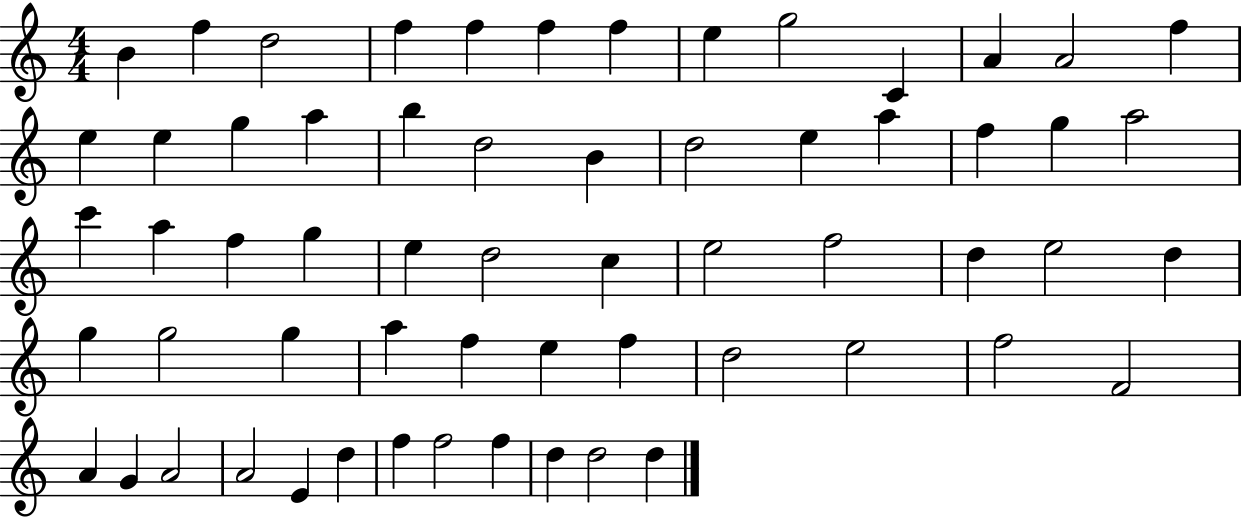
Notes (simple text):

B4/q F5/q D5/h F5/q F5/q F5/q F5/q E5/q G5/h C4/q A4/q A4/h F5/q E5/q E5/q G5/q A5/q B5/q D5/h B4/q D5/h E5/q A5/q F5/q G5/q A5/h C6/q A5/q F5/q G5/q E5/q D5/h C5/q E5/h F5/h D5/q E5/h D5/q G5/q G5/h G5/q A5/q F5/q E5/q F5/q D5/h E5/h F5/h F4/h A4/q G4/q A4/h A4/h E4/q D5/q F5/q F5/h F5/q D5/q D5/h D5/q